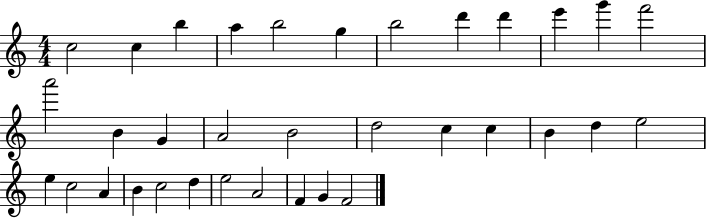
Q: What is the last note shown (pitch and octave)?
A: F4